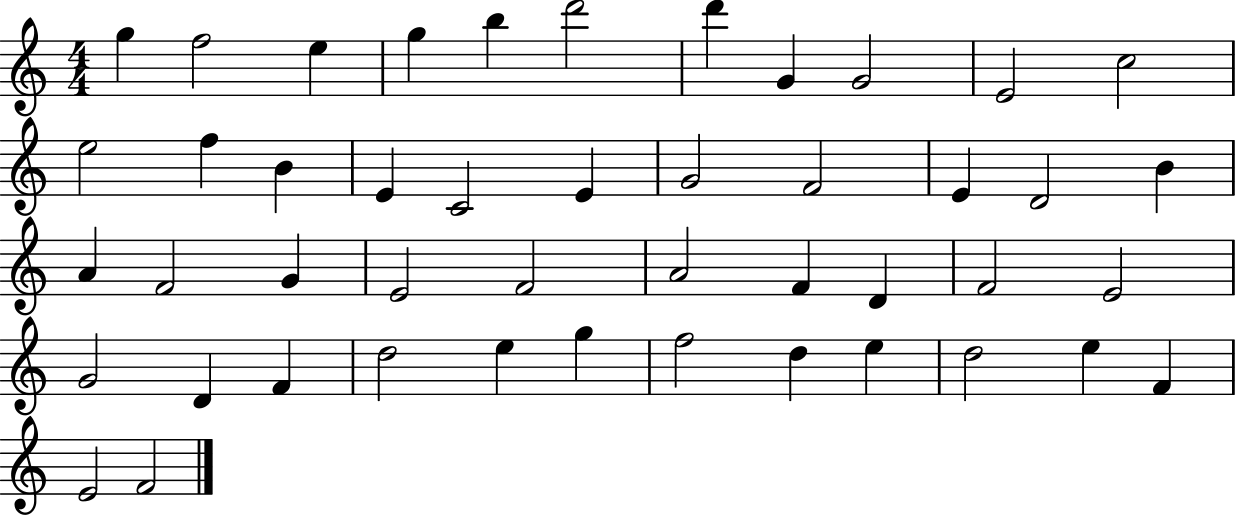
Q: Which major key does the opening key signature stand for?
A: C major